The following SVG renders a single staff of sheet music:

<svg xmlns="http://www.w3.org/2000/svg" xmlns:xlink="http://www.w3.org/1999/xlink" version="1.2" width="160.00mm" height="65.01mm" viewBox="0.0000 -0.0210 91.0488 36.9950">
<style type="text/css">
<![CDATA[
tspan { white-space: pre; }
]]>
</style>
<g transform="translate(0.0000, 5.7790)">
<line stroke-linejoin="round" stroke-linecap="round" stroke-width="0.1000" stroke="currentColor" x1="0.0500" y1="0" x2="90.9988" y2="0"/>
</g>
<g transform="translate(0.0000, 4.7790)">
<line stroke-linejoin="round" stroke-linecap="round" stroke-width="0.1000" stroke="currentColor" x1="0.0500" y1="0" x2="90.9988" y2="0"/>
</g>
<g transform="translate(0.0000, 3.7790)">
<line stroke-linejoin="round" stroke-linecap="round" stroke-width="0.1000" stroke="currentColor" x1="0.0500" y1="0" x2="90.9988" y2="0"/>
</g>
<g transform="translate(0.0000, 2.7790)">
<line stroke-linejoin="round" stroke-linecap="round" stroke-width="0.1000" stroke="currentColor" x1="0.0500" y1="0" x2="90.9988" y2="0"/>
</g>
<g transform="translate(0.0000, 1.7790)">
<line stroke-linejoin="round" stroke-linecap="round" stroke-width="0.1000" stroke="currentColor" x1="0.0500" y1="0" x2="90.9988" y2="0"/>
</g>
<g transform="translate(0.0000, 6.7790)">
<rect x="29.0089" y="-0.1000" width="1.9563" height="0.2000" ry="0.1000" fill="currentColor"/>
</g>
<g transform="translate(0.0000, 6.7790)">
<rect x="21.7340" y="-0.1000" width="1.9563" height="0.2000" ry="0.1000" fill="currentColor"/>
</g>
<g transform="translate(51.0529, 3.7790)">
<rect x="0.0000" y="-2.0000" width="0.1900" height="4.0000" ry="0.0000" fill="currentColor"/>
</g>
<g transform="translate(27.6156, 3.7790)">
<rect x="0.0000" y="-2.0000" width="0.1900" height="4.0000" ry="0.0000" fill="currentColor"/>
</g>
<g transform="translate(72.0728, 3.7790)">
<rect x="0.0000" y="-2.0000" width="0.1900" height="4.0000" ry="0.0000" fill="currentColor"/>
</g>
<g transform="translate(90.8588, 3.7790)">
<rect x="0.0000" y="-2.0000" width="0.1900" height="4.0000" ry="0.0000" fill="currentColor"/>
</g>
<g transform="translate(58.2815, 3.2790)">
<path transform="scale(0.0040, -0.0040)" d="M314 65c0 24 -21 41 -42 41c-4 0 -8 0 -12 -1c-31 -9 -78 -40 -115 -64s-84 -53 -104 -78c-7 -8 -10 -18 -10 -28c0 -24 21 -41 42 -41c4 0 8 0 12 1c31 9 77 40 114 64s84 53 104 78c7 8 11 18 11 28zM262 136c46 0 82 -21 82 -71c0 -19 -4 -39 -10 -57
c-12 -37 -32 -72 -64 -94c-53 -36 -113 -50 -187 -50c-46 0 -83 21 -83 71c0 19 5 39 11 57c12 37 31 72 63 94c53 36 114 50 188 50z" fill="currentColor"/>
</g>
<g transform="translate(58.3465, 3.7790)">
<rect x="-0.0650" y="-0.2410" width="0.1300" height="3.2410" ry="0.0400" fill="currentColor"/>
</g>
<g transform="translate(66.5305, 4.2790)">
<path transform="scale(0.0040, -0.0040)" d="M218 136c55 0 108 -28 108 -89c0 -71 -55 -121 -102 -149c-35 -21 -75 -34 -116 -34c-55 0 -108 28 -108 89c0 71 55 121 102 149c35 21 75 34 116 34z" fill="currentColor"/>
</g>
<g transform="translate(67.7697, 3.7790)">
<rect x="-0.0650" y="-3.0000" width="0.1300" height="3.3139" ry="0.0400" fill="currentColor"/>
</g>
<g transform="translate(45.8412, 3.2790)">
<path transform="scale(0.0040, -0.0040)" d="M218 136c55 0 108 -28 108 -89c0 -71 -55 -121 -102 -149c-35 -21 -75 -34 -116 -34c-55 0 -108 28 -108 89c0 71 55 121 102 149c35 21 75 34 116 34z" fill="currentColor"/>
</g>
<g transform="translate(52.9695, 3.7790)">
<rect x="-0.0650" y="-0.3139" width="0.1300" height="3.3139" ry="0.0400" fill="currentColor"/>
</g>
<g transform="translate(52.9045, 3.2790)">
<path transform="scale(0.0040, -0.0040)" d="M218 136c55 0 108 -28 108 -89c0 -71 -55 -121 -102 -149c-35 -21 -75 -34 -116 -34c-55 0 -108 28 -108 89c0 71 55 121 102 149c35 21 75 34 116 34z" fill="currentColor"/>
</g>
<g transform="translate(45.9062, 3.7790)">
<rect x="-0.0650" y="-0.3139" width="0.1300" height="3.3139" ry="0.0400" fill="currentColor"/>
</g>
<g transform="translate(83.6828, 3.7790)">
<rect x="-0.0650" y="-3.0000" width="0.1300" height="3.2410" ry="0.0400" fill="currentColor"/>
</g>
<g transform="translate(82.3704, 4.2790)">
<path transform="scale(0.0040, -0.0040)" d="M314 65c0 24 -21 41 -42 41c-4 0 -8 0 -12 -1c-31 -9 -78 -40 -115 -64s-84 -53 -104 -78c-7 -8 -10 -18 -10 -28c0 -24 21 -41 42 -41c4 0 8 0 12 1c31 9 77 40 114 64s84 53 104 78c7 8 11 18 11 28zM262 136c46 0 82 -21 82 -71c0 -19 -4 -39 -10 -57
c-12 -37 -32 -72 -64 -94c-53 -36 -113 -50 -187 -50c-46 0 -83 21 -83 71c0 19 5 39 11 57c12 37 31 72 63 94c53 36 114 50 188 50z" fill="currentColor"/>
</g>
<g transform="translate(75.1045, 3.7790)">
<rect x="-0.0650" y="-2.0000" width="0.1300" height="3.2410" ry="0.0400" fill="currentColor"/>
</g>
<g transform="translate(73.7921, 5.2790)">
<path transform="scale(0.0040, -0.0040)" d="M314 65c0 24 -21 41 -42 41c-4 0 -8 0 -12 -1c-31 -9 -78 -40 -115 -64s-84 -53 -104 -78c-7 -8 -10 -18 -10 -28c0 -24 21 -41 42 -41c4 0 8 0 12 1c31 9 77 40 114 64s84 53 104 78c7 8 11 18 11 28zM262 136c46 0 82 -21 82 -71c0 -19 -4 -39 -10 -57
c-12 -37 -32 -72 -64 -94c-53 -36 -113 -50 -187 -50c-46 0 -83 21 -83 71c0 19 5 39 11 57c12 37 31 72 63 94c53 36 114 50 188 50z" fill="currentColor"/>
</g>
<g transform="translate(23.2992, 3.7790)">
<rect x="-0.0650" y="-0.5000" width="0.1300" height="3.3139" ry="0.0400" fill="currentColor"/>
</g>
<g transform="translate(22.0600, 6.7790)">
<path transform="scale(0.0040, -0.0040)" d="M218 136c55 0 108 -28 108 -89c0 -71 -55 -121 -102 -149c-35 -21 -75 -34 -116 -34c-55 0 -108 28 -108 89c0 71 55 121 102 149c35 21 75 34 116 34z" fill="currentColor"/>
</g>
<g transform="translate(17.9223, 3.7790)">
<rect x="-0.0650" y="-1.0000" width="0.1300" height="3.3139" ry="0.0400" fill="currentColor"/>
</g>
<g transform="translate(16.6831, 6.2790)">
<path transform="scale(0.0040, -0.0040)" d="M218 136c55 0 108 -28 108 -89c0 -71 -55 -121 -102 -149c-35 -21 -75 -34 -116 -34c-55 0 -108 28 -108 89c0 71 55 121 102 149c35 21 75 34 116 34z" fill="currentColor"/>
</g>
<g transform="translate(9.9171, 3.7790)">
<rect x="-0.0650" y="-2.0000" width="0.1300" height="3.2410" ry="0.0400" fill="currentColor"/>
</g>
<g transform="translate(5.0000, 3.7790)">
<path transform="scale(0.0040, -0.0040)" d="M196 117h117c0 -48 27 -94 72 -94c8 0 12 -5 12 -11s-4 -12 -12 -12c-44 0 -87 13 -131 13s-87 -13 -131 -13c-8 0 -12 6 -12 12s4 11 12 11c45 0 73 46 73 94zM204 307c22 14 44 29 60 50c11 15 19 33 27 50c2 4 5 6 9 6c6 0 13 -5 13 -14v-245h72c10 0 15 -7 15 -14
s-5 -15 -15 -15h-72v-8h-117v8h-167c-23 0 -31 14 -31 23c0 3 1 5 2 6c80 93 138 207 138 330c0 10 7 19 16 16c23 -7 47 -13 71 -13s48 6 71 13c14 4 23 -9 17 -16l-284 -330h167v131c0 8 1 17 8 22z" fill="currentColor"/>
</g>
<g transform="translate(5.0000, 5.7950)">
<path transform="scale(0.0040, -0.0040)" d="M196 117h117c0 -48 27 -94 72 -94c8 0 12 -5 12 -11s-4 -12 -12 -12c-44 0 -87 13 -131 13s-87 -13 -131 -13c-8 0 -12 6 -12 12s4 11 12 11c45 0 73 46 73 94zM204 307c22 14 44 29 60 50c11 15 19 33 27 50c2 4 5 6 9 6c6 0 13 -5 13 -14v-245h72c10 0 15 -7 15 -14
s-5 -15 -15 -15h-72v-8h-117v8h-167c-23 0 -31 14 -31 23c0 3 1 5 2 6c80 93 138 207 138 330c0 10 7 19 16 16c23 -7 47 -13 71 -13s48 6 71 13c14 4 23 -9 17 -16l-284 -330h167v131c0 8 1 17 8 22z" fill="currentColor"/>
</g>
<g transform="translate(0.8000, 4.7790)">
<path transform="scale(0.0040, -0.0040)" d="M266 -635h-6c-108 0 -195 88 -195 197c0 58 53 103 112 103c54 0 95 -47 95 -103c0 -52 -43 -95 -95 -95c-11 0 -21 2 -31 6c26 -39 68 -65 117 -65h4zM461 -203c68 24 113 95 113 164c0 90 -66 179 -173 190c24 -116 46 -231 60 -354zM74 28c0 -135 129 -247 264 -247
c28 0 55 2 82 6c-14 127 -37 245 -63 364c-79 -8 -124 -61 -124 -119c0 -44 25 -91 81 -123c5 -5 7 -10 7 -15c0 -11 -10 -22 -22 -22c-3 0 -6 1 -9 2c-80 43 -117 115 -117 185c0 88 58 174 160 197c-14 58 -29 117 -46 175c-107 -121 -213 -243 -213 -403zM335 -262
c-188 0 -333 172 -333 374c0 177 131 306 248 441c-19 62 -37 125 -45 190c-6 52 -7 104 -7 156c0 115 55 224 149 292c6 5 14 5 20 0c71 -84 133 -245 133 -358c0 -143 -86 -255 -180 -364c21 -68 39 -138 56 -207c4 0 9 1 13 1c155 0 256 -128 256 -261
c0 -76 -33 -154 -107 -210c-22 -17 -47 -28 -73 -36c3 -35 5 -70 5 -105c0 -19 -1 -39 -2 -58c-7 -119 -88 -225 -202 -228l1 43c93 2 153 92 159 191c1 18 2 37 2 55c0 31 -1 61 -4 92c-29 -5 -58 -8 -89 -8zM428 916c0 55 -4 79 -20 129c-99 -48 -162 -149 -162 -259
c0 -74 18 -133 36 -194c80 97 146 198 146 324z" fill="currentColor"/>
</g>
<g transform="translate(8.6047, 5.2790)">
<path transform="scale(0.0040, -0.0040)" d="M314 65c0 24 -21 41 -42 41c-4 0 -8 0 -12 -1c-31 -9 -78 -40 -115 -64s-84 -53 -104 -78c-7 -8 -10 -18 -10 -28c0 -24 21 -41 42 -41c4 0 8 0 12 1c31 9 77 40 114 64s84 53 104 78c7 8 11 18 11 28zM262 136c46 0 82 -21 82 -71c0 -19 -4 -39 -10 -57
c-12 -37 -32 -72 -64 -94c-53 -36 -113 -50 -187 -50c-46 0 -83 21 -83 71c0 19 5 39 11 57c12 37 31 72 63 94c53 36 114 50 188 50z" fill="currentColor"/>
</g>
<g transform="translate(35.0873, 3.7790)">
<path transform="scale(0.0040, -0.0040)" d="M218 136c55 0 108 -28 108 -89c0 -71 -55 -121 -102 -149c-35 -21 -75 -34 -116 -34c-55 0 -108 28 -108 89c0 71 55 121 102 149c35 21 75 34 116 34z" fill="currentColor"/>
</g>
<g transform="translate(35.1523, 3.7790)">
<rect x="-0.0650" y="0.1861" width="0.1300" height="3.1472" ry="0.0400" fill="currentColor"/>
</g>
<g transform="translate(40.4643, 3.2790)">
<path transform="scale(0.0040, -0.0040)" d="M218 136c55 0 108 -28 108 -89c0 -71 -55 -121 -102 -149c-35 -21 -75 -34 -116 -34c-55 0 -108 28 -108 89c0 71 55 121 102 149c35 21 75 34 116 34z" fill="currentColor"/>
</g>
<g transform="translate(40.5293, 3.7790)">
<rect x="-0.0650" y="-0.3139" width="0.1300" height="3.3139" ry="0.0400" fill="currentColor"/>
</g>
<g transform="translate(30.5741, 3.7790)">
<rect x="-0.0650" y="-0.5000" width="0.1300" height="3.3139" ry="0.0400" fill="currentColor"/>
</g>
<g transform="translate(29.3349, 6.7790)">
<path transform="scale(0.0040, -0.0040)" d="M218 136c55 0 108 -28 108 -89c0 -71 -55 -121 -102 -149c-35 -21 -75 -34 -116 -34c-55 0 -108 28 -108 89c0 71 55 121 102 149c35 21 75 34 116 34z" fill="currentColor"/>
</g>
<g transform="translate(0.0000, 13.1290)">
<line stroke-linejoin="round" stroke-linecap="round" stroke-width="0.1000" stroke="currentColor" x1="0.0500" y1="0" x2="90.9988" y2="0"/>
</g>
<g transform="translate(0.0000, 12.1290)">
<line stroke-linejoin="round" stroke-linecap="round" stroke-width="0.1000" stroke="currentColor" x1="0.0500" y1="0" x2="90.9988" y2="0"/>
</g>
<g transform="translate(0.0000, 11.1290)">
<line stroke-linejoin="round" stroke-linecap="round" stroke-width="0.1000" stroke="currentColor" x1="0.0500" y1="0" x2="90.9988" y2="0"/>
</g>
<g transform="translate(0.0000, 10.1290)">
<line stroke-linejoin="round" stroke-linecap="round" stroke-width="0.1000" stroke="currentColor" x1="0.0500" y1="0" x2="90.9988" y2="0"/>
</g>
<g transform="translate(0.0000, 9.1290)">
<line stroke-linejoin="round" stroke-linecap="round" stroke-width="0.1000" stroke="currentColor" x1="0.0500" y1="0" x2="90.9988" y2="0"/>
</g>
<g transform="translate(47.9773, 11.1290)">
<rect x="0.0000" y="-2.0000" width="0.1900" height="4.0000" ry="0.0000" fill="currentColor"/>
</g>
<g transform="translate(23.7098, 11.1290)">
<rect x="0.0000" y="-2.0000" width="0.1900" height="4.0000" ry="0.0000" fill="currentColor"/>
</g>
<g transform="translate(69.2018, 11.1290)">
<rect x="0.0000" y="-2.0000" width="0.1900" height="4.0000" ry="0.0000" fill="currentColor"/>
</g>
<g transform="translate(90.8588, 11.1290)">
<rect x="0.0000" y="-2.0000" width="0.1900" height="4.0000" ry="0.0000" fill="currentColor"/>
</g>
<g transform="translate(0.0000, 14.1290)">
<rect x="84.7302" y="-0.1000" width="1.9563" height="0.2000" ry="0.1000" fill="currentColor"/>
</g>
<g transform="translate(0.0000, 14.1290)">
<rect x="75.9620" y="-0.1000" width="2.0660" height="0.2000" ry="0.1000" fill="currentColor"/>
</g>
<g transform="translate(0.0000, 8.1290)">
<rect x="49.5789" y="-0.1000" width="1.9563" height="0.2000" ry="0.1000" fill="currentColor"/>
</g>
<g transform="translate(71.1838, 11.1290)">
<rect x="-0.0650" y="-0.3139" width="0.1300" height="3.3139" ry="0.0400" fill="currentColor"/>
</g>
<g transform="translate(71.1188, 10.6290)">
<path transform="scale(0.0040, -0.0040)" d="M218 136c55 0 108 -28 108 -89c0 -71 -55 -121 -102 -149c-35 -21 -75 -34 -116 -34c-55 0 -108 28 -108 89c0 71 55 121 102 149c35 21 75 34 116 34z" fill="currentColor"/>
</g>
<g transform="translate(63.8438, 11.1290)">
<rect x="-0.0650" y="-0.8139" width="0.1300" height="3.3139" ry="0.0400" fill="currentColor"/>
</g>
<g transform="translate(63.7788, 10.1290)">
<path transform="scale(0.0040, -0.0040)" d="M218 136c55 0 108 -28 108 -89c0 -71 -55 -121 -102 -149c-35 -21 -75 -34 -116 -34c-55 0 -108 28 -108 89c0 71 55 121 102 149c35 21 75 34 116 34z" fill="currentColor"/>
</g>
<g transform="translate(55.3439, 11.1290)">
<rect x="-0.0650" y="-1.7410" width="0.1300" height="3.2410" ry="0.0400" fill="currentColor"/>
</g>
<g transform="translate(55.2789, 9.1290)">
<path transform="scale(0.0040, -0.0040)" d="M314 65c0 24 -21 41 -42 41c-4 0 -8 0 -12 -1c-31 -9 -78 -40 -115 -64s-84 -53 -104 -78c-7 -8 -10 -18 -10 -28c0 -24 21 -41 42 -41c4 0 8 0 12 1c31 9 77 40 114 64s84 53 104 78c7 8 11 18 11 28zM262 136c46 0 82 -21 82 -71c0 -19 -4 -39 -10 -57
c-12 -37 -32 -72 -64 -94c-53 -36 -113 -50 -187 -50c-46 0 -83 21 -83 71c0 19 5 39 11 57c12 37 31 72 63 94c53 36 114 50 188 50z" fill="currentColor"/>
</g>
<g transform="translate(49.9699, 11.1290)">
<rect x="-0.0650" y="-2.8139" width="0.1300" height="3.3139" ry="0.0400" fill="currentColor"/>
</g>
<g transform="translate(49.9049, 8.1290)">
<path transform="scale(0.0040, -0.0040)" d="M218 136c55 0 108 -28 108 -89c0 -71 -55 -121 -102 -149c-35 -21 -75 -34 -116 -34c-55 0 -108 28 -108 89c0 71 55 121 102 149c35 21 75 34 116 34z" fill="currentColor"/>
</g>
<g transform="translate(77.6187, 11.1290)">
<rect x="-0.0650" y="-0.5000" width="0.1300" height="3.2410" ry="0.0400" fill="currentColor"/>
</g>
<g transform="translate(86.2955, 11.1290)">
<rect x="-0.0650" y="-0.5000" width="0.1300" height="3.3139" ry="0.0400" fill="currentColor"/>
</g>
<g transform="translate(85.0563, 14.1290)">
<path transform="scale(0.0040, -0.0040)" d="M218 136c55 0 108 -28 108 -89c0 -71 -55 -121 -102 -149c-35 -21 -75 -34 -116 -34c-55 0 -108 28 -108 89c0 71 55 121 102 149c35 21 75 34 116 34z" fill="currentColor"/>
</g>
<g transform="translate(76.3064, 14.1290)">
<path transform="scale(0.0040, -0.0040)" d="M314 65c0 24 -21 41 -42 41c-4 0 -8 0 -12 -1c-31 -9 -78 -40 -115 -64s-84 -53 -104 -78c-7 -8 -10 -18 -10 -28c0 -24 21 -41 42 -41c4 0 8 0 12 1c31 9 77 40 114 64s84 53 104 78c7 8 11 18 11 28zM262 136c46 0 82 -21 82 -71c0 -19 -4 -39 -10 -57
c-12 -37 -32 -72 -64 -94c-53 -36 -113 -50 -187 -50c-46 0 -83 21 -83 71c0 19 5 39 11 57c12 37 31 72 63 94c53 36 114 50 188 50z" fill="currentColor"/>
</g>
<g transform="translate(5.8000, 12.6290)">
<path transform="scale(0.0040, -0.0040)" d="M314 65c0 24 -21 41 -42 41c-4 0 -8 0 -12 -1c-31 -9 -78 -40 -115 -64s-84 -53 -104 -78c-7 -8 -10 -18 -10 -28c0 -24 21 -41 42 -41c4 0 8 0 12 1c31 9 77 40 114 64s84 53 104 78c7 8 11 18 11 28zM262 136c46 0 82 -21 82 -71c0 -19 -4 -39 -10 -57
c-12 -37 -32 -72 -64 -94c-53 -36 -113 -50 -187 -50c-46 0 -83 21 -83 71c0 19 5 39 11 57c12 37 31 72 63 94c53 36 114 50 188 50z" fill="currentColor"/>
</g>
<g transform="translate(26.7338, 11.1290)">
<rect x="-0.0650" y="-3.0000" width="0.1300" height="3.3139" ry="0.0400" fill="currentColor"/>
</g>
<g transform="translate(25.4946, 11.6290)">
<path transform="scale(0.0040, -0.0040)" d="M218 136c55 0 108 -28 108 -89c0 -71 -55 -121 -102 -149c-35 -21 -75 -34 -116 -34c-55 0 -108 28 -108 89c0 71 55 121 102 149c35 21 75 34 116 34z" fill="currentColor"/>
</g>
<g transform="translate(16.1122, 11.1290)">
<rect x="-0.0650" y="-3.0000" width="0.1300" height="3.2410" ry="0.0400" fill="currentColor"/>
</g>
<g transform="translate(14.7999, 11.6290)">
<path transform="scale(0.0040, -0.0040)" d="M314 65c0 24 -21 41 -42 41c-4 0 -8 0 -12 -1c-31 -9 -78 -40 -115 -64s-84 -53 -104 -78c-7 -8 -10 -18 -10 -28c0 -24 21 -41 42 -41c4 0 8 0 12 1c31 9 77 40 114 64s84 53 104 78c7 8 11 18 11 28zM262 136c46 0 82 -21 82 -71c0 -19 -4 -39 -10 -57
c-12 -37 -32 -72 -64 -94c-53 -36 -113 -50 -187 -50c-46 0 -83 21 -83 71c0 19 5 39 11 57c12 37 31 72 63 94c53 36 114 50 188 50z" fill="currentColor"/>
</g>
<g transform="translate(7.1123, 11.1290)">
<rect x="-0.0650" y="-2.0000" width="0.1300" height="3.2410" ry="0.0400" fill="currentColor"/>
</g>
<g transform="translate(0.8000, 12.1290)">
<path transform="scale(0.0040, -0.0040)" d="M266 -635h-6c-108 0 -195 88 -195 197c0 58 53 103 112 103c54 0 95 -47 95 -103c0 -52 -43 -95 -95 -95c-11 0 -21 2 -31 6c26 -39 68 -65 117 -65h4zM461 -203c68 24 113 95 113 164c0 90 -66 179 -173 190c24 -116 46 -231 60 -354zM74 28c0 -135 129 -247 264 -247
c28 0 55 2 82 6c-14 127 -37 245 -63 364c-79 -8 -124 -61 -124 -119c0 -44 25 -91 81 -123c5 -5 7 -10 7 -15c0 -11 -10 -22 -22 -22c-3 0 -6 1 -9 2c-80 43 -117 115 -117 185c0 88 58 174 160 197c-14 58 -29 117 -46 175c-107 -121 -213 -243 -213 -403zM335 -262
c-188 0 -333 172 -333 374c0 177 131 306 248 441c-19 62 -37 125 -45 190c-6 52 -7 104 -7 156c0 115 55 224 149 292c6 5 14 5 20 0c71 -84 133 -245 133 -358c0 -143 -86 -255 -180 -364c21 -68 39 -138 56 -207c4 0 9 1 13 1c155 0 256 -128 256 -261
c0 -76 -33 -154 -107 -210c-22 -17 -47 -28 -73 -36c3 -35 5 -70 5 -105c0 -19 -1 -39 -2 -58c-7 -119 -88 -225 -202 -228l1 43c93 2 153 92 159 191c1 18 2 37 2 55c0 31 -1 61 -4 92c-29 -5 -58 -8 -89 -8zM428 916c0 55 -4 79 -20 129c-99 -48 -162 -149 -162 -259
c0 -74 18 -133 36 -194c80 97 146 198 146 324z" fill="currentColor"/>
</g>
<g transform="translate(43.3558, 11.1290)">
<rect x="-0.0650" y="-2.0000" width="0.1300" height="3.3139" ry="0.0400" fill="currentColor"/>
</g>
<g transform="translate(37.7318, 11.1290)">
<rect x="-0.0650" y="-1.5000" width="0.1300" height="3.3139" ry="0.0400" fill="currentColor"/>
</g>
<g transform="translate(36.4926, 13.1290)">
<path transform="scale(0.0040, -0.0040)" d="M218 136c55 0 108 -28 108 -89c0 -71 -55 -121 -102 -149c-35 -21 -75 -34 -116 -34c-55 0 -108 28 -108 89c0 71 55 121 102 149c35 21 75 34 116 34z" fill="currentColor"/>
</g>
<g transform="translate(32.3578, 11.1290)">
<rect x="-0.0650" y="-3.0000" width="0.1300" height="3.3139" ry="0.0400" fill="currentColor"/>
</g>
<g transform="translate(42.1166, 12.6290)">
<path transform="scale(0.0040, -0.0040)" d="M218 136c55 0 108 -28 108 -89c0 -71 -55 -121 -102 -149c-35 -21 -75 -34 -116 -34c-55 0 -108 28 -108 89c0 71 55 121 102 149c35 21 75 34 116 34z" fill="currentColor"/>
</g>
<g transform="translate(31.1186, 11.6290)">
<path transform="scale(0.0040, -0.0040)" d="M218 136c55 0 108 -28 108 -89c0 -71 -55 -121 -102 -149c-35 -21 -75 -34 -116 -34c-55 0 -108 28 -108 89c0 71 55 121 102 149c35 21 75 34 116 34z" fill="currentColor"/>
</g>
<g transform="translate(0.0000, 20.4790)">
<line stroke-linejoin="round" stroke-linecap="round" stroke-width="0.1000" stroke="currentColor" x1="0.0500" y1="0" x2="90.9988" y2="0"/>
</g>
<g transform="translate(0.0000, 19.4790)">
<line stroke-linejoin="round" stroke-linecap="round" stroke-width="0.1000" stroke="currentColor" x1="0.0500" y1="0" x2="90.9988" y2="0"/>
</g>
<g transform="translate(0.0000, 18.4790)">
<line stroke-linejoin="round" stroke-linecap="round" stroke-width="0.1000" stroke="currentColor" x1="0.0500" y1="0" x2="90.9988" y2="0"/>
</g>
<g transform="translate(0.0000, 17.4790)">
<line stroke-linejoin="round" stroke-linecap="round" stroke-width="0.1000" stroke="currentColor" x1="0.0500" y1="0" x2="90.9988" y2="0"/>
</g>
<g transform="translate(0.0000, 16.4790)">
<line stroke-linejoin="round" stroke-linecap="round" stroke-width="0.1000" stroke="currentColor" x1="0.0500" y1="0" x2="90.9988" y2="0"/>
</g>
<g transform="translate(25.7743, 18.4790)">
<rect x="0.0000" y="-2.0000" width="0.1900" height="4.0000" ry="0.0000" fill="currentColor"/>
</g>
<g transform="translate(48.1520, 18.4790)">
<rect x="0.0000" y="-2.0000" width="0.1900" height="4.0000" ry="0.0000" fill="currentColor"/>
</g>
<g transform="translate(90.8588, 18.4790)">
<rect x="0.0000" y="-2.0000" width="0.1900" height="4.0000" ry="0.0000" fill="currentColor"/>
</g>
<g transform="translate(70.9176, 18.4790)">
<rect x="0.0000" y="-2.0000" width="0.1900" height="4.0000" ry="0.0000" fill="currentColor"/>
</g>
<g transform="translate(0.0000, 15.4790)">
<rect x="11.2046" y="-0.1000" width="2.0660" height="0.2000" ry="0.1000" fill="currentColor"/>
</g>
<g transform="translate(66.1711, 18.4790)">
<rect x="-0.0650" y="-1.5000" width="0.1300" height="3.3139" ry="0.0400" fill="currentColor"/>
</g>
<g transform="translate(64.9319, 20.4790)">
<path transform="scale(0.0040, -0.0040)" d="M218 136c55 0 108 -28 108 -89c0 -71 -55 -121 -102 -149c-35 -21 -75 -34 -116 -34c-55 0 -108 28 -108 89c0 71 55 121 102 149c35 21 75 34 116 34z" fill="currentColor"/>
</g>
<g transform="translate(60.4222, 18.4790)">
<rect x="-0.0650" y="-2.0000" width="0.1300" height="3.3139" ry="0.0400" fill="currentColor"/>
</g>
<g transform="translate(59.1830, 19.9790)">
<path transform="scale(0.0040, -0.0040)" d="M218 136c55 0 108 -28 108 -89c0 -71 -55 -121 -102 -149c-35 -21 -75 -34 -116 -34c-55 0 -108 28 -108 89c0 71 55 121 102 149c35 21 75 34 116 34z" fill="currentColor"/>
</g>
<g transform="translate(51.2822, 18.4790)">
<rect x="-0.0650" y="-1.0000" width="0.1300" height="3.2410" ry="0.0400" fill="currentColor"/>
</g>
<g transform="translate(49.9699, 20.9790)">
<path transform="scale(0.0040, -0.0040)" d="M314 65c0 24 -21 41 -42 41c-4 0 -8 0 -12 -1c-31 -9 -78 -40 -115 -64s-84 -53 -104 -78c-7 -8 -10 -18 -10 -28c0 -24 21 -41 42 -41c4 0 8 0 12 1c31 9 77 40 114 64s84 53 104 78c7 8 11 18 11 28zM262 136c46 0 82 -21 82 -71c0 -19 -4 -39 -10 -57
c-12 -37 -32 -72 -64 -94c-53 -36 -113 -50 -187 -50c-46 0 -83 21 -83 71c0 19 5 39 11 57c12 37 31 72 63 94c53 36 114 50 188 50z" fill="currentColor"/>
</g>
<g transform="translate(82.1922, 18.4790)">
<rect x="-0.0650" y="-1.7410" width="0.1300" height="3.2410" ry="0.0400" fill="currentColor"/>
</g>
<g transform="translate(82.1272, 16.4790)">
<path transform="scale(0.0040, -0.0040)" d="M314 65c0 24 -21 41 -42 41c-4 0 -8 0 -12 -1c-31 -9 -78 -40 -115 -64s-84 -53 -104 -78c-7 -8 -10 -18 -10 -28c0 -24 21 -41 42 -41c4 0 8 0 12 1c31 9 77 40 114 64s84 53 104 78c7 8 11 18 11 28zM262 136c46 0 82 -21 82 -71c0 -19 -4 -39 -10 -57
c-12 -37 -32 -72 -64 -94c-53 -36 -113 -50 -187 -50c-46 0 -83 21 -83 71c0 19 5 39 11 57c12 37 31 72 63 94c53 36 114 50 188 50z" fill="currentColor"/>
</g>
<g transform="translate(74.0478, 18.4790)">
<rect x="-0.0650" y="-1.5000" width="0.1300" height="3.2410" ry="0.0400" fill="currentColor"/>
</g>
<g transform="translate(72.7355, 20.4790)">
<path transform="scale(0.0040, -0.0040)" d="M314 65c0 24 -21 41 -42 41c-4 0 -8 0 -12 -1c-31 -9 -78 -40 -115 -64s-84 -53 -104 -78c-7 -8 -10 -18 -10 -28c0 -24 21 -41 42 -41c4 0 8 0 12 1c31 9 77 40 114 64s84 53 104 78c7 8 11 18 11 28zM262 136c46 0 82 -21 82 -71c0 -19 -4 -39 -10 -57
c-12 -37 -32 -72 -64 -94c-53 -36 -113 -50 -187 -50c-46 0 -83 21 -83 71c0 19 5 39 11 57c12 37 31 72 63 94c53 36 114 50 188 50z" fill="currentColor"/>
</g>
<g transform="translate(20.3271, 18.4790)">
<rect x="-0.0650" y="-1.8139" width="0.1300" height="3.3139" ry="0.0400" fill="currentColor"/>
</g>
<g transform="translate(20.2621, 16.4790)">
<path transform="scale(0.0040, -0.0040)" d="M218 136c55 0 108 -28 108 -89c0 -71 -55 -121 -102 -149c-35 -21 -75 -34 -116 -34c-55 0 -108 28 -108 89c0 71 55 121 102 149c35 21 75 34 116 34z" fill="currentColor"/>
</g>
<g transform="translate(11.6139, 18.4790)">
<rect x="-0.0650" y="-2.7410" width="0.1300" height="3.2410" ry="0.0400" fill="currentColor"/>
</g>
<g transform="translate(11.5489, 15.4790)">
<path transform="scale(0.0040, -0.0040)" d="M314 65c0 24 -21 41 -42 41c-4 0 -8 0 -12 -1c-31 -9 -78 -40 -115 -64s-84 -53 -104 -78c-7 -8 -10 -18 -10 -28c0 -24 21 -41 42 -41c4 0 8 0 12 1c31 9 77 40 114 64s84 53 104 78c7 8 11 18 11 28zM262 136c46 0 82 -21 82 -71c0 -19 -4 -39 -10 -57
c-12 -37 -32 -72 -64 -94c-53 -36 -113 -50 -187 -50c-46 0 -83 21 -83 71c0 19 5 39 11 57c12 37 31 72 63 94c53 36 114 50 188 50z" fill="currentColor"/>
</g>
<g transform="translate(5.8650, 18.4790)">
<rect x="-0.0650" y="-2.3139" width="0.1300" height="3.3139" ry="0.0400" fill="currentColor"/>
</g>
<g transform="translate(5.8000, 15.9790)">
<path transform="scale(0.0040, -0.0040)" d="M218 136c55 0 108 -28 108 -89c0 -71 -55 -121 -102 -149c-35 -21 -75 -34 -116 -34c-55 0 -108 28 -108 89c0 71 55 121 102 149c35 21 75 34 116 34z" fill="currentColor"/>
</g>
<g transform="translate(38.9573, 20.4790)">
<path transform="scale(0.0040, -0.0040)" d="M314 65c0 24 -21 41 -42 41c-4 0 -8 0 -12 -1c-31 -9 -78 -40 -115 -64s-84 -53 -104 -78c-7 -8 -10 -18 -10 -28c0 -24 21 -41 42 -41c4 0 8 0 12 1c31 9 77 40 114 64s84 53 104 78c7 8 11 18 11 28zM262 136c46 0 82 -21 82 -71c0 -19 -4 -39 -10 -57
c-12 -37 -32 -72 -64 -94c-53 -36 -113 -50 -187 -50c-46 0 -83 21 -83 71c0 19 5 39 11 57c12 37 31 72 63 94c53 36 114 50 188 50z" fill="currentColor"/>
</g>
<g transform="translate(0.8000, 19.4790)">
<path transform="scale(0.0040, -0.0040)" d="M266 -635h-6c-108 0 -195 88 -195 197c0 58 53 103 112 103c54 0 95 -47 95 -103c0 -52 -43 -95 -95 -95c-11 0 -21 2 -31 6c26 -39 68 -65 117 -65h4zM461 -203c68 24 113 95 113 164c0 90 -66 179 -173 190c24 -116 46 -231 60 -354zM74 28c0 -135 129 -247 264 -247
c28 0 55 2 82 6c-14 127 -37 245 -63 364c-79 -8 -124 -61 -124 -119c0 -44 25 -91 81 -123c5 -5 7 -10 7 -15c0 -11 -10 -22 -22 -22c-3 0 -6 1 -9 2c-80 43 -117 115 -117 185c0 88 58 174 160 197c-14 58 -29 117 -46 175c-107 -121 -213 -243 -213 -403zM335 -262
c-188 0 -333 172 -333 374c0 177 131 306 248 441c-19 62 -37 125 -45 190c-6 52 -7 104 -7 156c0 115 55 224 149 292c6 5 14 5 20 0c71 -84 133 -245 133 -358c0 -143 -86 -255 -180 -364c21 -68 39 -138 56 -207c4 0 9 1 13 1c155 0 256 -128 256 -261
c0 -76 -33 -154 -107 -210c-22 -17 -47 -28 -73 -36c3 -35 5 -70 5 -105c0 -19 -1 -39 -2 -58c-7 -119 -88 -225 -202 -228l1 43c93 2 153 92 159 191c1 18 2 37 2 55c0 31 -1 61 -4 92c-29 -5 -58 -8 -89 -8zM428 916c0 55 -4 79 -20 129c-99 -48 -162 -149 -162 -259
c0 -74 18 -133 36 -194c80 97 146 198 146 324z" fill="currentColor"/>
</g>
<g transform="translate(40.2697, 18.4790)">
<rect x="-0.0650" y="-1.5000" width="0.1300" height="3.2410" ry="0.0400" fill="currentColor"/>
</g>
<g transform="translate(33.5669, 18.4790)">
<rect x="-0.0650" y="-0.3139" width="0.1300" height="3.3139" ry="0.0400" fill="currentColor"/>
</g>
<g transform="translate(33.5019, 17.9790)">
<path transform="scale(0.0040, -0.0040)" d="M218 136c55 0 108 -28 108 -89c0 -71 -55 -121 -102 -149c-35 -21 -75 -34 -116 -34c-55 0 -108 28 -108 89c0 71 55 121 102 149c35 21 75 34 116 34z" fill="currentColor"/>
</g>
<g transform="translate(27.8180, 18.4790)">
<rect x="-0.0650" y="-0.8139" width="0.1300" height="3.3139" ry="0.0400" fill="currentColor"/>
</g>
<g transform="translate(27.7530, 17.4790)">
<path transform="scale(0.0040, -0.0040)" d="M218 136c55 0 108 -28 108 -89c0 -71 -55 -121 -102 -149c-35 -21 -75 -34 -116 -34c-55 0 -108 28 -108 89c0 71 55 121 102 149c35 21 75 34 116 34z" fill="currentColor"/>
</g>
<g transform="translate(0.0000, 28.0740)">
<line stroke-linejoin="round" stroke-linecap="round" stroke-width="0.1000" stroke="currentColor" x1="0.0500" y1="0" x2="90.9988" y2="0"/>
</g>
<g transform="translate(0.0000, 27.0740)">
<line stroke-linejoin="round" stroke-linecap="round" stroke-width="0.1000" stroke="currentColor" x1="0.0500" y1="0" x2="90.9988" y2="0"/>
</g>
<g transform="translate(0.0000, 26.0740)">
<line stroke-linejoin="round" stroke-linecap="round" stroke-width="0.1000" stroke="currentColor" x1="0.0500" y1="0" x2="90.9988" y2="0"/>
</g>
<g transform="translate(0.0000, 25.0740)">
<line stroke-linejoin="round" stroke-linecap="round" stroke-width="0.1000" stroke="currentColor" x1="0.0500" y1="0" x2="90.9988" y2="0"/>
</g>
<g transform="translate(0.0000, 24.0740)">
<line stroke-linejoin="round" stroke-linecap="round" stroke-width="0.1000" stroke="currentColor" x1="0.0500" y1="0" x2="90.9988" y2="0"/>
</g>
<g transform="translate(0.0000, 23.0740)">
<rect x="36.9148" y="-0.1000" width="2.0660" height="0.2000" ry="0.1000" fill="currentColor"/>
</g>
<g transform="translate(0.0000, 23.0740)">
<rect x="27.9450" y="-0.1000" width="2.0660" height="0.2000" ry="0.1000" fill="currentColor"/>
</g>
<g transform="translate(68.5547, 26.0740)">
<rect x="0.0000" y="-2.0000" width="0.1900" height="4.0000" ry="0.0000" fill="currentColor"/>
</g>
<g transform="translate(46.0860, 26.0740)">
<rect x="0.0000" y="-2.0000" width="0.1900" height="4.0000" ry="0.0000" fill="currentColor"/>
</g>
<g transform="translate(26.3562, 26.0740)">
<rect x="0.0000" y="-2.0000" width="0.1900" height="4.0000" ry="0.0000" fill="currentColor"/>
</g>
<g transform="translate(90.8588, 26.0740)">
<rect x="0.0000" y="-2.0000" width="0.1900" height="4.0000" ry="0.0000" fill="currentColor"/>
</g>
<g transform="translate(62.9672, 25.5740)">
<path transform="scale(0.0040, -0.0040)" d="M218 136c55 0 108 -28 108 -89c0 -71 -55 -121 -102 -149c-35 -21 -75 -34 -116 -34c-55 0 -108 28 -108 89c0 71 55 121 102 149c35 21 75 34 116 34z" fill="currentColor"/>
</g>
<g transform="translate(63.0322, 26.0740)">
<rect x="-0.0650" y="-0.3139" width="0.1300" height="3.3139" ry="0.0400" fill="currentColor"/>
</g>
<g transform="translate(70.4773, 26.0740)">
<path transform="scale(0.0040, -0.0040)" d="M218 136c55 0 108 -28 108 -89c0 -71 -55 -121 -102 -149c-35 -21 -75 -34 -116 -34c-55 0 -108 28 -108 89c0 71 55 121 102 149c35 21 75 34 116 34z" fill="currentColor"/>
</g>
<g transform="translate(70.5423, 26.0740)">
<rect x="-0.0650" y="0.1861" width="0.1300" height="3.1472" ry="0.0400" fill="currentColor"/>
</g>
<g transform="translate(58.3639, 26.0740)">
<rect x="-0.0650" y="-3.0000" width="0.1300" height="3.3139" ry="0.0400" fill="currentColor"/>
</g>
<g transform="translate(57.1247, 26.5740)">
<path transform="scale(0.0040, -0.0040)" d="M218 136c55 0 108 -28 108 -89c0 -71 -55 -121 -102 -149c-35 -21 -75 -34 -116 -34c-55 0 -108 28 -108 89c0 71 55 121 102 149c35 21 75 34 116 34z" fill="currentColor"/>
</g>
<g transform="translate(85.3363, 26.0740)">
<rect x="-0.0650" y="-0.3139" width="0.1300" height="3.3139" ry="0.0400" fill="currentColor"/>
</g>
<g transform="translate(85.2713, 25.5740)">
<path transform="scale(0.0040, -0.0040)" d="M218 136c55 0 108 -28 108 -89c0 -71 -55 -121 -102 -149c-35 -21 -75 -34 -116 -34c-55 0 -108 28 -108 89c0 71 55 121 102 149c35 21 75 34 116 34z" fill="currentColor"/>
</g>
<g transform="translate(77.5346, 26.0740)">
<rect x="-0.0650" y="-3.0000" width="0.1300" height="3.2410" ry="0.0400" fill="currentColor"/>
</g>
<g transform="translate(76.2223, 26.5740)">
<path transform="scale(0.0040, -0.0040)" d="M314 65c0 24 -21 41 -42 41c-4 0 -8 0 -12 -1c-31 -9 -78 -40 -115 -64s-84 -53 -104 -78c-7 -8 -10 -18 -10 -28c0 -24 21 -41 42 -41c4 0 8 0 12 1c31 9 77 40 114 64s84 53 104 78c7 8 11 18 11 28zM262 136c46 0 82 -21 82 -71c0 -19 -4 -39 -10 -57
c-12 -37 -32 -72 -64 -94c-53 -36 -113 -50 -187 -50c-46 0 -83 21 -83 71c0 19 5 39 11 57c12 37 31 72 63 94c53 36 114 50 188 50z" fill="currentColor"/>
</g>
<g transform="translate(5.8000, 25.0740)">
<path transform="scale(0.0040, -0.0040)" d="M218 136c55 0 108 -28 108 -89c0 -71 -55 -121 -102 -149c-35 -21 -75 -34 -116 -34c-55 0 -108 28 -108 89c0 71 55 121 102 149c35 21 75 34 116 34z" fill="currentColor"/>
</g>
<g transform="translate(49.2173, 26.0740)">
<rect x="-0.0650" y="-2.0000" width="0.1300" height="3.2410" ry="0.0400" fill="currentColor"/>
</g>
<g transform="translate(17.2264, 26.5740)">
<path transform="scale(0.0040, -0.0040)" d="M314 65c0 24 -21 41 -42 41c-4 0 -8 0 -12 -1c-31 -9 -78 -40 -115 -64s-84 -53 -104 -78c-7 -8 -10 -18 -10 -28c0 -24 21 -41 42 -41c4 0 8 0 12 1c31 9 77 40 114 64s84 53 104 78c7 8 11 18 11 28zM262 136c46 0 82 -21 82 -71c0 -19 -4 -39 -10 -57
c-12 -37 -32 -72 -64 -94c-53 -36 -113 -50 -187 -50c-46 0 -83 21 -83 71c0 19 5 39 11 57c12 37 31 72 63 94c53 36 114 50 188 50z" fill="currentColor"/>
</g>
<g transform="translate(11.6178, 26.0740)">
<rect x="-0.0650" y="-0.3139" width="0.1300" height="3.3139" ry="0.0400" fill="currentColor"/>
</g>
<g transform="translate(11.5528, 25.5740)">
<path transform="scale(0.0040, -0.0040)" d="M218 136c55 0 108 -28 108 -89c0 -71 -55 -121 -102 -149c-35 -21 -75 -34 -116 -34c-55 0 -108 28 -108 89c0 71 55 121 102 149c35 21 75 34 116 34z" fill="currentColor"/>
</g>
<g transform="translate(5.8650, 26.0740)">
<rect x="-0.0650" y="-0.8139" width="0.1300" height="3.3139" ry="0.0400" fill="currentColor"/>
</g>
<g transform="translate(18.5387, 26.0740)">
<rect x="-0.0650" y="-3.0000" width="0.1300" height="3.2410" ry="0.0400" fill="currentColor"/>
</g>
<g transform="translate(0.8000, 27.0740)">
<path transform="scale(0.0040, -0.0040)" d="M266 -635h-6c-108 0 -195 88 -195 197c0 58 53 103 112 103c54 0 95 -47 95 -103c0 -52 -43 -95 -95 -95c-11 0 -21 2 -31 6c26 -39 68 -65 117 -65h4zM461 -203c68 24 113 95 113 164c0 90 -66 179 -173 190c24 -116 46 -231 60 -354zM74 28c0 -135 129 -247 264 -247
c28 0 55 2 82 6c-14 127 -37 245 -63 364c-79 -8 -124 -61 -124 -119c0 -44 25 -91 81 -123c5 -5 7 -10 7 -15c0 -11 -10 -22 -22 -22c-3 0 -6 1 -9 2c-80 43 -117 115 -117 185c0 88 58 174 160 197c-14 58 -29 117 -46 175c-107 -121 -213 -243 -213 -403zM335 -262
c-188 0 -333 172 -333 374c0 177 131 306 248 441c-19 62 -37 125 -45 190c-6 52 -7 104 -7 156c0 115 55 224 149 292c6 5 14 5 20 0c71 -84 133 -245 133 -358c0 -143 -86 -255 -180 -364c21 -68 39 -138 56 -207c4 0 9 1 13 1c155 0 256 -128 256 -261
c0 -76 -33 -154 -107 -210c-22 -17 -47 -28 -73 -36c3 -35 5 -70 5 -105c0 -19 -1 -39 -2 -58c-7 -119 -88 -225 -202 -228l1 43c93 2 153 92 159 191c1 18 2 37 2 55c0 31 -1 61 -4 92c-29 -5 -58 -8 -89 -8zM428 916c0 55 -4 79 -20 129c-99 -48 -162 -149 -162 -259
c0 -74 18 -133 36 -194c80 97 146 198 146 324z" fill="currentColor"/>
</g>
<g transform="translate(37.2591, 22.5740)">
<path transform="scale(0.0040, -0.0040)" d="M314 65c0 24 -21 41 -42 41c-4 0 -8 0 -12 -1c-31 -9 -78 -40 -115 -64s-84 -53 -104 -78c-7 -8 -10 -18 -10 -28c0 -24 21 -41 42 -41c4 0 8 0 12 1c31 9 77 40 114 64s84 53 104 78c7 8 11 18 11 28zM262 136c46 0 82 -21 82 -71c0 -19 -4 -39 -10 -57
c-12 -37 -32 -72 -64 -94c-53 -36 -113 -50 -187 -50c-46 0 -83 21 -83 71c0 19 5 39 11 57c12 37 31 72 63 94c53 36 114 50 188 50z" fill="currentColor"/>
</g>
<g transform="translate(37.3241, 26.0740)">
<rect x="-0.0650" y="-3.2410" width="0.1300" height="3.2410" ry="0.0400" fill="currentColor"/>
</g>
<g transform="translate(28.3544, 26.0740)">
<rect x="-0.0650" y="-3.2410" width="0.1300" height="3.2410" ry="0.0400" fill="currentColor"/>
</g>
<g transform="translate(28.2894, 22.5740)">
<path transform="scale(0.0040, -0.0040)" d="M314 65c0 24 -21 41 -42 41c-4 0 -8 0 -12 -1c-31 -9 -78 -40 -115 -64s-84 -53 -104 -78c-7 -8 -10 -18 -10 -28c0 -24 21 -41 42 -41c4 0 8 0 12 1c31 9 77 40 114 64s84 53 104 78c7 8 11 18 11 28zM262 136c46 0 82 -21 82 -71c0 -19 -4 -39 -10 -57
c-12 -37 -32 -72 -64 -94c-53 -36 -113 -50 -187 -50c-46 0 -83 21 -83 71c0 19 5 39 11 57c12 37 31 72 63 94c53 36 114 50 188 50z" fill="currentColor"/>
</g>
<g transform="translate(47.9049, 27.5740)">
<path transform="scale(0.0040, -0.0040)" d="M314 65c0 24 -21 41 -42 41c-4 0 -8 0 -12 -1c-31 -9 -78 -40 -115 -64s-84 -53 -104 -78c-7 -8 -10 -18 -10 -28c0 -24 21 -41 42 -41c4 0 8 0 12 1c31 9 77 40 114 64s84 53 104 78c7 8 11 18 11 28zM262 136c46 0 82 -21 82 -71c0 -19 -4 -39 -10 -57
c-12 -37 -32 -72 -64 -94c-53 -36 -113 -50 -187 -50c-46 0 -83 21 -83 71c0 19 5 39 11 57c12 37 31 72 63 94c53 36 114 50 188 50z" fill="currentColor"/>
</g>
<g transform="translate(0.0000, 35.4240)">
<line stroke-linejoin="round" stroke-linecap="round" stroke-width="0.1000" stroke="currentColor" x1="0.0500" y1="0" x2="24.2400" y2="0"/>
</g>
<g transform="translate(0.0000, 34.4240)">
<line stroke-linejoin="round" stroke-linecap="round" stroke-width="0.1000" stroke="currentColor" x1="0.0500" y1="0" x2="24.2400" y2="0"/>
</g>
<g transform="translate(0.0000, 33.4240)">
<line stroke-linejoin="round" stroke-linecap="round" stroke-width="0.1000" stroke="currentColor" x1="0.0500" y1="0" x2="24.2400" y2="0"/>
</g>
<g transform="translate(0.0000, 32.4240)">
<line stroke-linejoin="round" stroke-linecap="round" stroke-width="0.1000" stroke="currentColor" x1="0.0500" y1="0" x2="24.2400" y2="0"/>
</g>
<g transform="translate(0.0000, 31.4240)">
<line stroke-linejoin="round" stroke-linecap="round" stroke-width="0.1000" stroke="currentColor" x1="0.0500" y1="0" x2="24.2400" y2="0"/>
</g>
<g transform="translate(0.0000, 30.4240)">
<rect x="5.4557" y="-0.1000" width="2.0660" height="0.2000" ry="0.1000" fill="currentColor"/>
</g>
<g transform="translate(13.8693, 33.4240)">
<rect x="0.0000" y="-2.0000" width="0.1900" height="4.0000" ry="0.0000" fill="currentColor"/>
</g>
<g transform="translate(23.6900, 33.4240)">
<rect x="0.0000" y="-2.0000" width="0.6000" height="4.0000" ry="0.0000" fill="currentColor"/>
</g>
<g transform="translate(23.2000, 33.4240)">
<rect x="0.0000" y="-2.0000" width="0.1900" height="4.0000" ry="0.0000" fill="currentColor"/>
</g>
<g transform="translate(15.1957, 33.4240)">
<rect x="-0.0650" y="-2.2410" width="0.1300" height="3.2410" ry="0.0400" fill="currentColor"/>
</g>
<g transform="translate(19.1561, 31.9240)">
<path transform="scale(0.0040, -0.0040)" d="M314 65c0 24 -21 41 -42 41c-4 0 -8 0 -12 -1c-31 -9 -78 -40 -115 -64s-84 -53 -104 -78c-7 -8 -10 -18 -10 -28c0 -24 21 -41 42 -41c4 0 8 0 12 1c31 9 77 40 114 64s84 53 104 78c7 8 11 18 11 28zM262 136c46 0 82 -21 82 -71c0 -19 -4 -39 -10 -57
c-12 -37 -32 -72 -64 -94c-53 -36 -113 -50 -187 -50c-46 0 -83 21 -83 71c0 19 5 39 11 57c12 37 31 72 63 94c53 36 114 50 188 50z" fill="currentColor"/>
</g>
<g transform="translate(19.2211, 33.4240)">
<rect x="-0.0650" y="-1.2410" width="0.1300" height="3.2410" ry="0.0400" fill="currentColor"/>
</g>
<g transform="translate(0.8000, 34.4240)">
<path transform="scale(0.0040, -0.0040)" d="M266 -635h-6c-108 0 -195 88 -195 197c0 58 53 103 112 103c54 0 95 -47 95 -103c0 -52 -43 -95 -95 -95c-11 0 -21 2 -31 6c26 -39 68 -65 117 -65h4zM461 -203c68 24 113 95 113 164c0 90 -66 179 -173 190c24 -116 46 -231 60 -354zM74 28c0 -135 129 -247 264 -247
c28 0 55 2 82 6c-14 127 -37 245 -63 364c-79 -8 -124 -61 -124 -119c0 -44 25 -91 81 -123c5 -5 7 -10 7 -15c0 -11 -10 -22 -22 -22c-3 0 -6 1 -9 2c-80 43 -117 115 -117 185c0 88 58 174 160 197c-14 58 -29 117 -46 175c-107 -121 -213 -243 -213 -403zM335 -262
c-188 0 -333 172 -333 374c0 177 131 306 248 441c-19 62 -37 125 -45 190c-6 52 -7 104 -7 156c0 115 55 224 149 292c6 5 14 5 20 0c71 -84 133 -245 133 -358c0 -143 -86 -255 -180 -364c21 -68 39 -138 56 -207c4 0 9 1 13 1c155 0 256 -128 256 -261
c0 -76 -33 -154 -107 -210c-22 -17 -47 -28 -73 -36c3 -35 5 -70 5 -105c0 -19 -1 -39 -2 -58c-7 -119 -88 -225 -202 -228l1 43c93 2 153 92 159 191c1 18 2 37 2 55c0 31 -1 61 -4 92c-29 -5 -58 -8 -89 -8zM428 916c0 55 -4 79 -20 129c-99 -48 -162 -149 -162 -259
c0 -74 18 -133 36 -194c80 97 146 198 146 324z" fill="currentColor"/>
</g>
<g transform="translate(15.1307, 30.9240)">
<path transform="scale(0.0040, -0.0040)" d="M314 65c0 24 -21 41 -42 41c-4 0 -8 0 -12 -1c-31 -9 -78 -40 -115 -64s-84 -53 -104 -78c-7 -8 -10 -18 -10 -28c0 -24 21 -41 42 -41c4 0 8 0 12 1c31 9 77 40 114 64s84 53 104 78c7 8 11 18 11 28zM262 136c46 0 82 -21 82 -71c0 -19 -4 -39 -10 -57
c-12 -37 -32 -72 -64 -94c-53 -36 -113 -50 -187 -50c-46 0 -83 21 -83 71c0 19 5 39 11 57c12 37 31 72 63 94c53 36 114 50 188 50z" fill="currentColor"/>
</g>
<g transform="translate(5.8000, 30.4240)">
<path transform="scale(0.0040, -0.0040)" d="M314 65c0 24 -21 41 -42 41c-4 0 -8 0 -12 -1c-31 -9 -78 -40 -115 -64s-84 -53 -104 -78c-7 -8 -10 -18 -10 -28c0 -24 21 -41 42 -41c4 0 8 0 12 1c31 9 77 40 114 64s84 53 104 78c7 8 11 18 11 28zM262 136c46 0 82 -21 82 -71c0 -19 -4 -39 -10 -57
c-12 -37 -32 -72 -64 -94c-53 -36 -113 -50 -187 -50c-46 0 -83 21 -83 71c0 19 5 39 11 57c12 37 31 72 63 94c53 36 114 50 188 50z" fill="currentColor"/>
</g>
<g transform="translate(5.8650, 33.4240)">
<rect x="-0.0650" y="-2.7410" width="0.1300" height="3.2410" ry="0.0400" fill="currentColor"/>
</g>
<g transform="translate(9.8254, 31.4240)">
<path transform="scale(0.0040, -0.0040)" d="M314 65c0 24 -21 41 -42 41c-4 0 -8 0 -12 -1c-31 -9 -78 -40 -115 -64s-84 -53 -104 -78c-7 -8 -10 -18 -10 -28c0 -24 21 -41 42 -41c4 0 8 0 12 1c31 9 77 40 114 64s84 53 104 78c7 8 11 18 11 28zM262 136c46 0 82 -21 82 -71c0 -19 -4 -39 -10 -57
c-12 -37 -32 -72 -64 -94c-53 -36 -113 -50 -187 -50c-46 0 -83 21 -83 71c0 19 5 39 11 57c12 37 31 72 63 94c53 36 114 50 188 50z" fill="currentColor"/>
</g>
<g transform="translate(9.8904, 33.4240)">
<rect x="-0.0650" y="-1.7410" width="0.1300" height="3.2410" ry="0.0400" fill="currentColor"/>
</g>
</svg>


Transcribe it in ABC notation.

X:1
T:
M:4/4
L:1/8
K:C
F4 D2 C2 | C2 B2 c2 c2 | c2 c4 A2 | F4 A4 |
F4 A4 | A2 A2 E2 F2 | a2 f4 d2 | c2 C4 C2 |
g2 a4 f2 | d2 c2 E4 | D4 F2 E2 | E4 f4 |
d2 c2 A4 | b4 b4 | F4 A2 c2 | B2 A4 c2 |
a4 f4 | g4 e4 |]